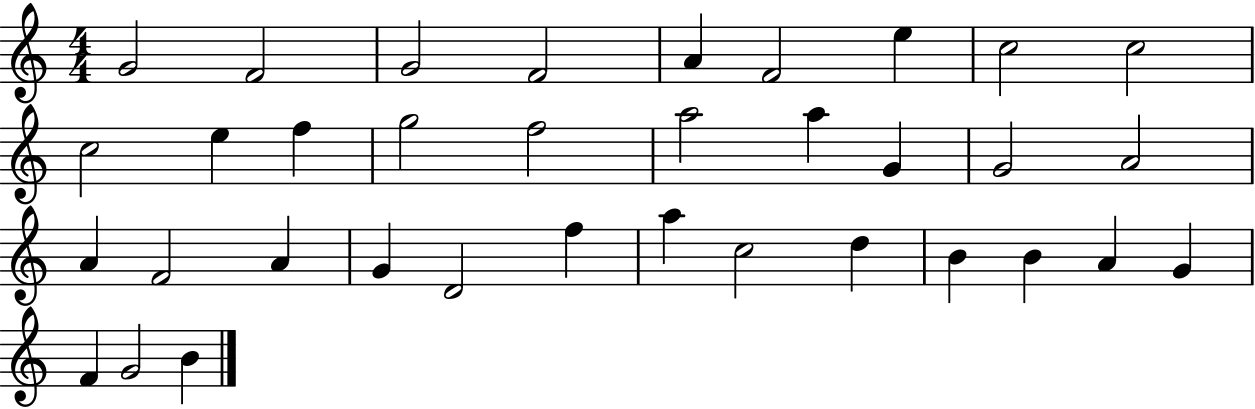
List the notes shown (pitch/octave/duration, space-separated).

G4/h F4/h G4/h F4/h A4/q F4/h E5/q C5/h C5/h C5/h E5/q F5/q G5/h F5/h A5/h A5/q G4/q G4/h A4/h A4/q F4/h A4/q G4/q D4/h F5/q A5/q C5/h D5/q B4/q B4/q A4/q G4/q F4/q G4/h B4/q